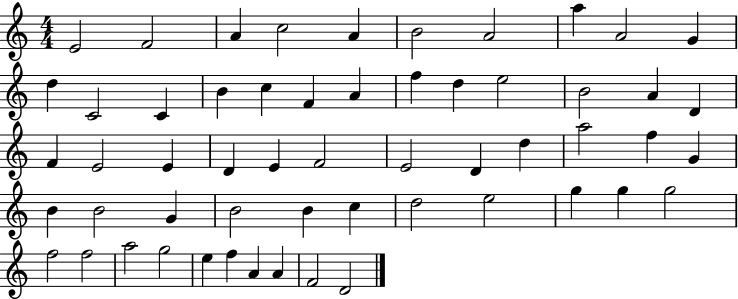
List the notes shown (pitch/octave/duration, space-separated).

E4/h F4/h A4/q C5/h A4/q B4/h A4/h A5/q A4/h G4/q D5/q C4/h C4/q B4/q C5/q F4/q A4/q F5/q D5/q E5/h B4/h A4/q D4/q F4/q E4/h E4/q D4/q E4/q F4/h E4/h D4/q D5/q A5/h F5/q G4/q B4/q B4/h G4/q B4/h B4/q C5/q D5/h E5/h G5/q G5/q G5/h F5/h F5/h A5/h G5/h E5/q F5/q A4/q A4/q F4/h D4/h